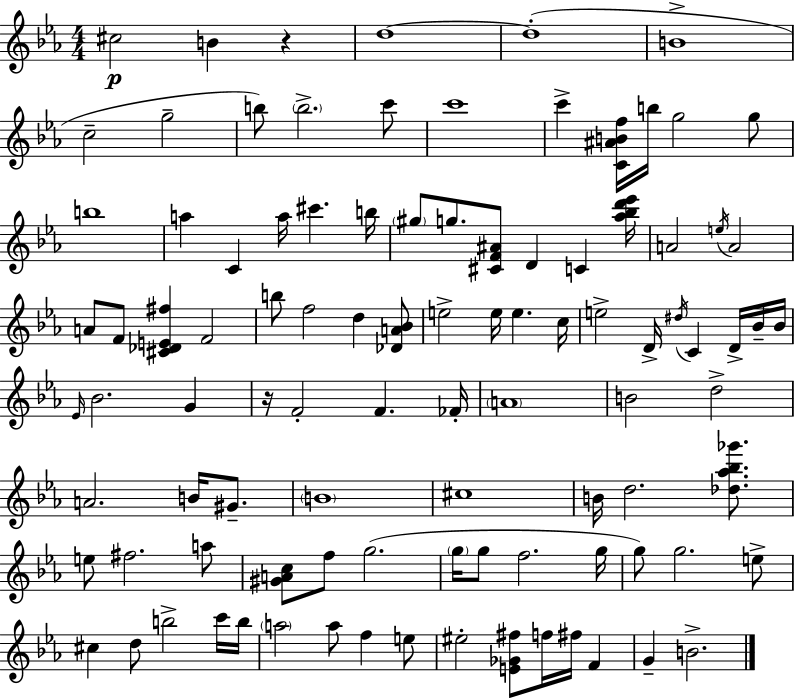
X:1
T:
M:4/4
L:1/8
K:Eb
!p!^c4 =B2 z2 | d8- | (.d8 | !accent!=B8 |
!tenuto!c4 !tenuto!g4 | =b) !accent!=b6 c' | c'8 | !accent!c'2 [C^A=Bf]/2 =b/2 g4 g |
=b8 | =a2 C2 =a/2 ^c'3 =b/2 | ^g =g3/2 [^CF^A] D2 =C2 [_abd'e']/2 | =A4 {/=e/2} =A4 |
=A F [^C_D=E^f]2 =F4 | =b f4 d2 [_D=A_B] | !accent!=e4 =e/2 =e3 c/2 | !accent!=e4 !accent!D/2 {/^d/2} C2 !accent!=D/2 !tenuto!B/2 B/2 |
{E/2} B6 G2 | z/2 .F4 F3 ._F/2 | =A8 | =B4 !accent!d4 |
=A6 =B/2 !tenuto!^G3/2 | =B8 | ^c8 | =B/2 d6 [_da_b_g']3/2 |
=e ^f6 =a | [^G=Ac] f (=g6 | g/2 g f6 g/2 | g) g6 !accent!=e |
^c2 d !accent!=b4 =c'/2 =b/2 | =a4 =a f2 =e | .^e4 [=E_G^f] =f/2 ^f/2 =F2 | !tenuto!G2 !accent!=B6 |]